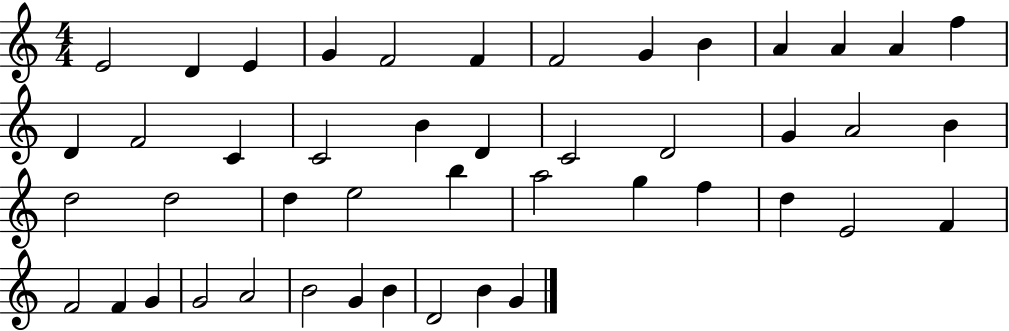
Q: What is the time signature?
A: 4/4